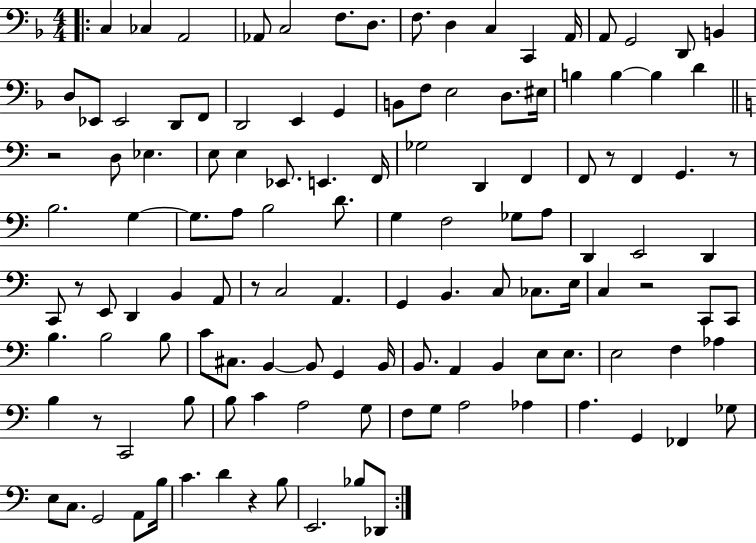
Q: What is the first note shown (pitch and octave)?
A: C3